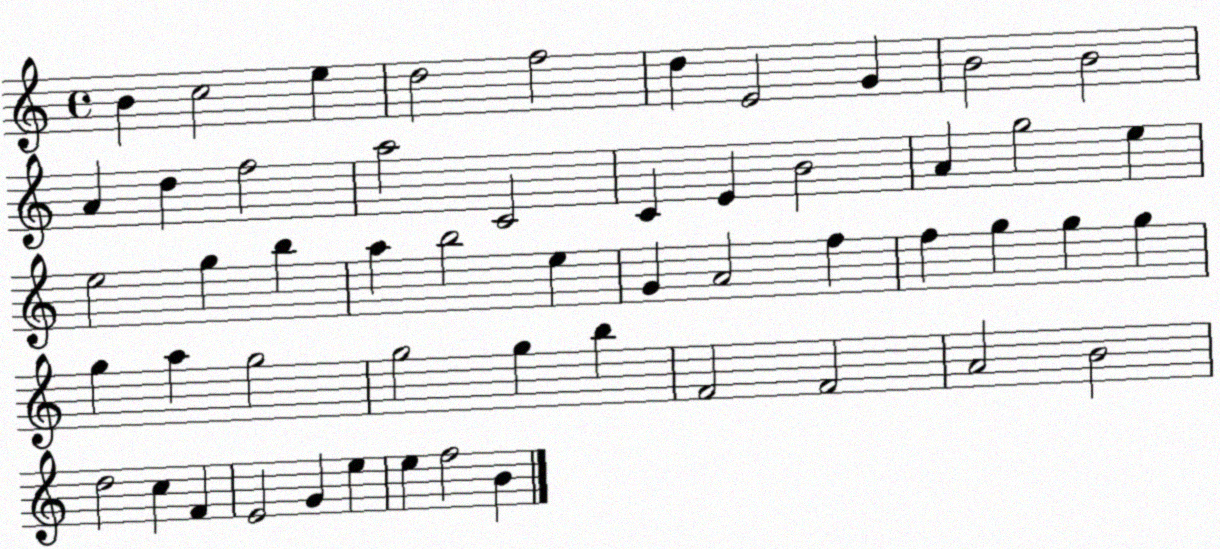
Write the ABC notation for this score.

X:1
T:
M:C
L:1/8
K:C
B2 c4 e2 | d4 f4 | d2 E4 G2 | B4 B4 |
A2 d2 f4 | a4 C4 | C2 E2 B4 | A2 g4 e2 |
e4 g2 b2 | a2 b4 e2 | G2 A4 f2 | f2 g2 g2 g2 |
g2 a2 g4 | g4 g2 b2 | F4 F4 | A4 B4 |
d4 c2 F2 | E4 G2 e2 | e2 f4 B2 |]